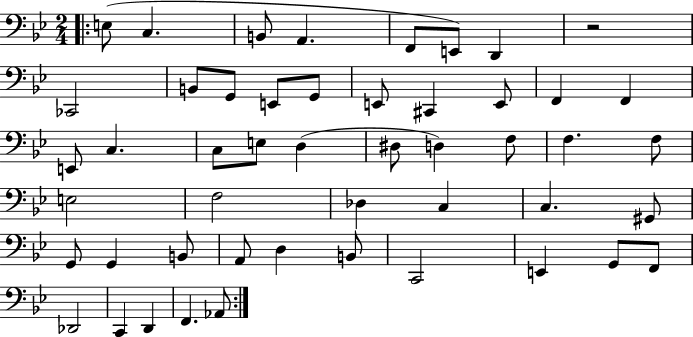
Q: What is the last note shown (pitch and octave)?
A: Ab2